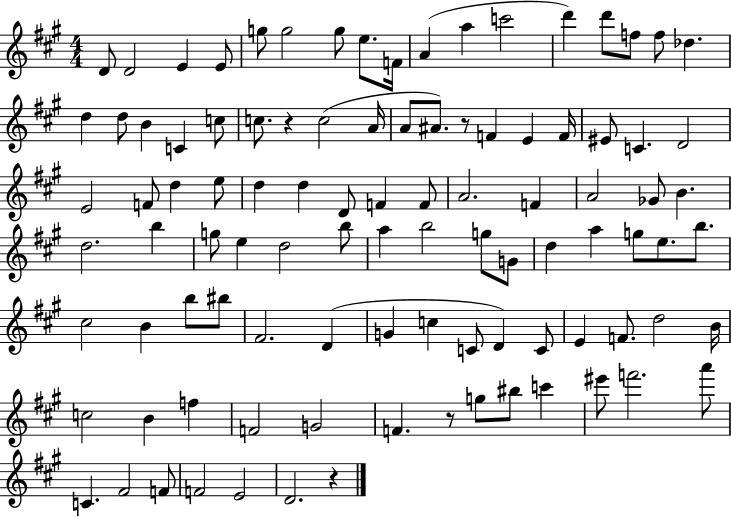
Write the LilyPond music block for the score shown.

{
  \clef treble
  \numericTimeSignature
  \time 4/4
  \key a \major
  d'8 d'2 e'4 e'8 | g''8 g''2 g''8 e''8. f'16 | a'4( a''4 c'''2 | d'''4) d'''8 f''8 f''8 des''4. | \break d''4 d''8 b'4 c'4 c''8 | c''8. r4 c''2( a'16 | a'8 ais'8.) r8 f'4 e'4 f'16 | eis'8 c'4. d'2 | \break e'2 f'8 d''4 e''8 | d''4 d''4 d'8 f'4 f'8 | a'2. f'4 | a'2 ges'8 b'4. | \break d''2. b''4 | g''8 e''4 d''2 b''8 | a''4 b''2 g''8 g'8 | d''4 a''4 g''8 e''8. b''8. | \break cis''2 b'4 b''8 bis''8 | fis'2. d'4( | g'4 c''4 c'8 d'4) c'8 | e'4 f'8. d''2 b'16 | \break c''2 b'4 f''4 | f'2 g'2 | f'4. r8 g''8 bis''8 c'''4 | eis'''8 f'''2. a'''8 | \break c'4. fis'2 f'8 | f'2 e'2 | d'2. r4 | \bar "|."
}